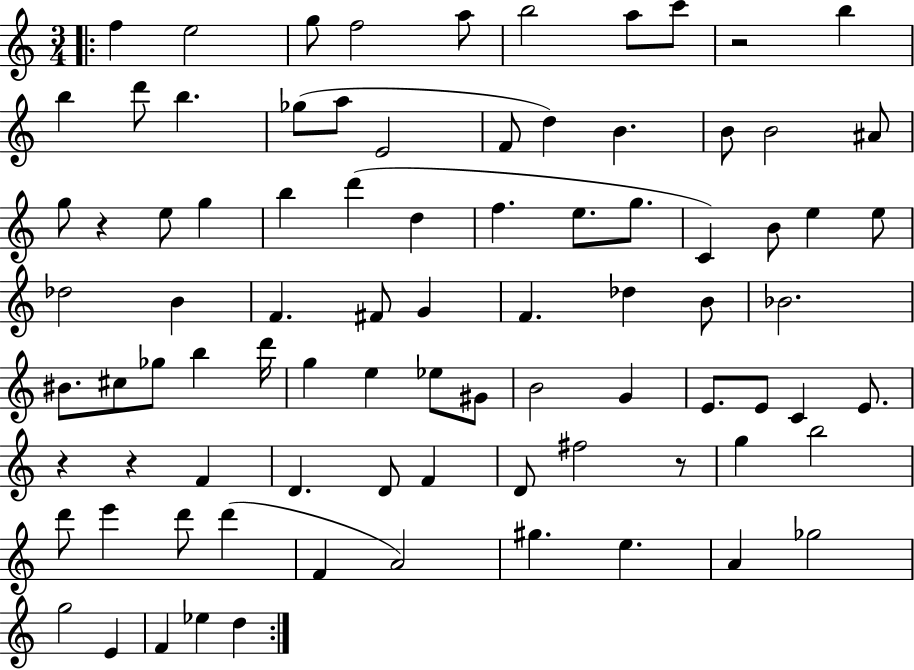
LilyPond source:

{
  \clef treble
  \numericTimeSignature
  \time 3/4
  \key c \major
  \repeat volta 2 { \bar ".|:" f''4 e''2 | g''8 f''2 a''8 | b''2 a''8 c'''8 | r2 b''4 | \break b''4 d'''8 b''4. | ges''8( a''8 e'2 | f'8 d''4) b'4. | b'8 b'2 ais'8 | \break g''8 r4 e''8 g''4 | b''4 d'''4( d''4 | f''4. e''8. g''8. | c'4) b'8 e''4 e''8 | \break des''2 b'4 | f'4. fis'8 g'4 | f'4. des''4 b'8 | bes'2. | \break bis'8. cis''8 ges''8 b''4 d'''16 | g''4 e''4 ees''8 gis'8 | b'2 g'4 | e'8. e'8 c'4 e'8. | \break r4 r4 f'4 | d'4. d'8 f'4 | d'8 fis''2 r8 | g''4 b''2 | \break d'''8 e'''4 d'''8 d'''4( | f'4 a'2) | gis''4. e''4. | a'4 ges''2 | \break g''2 e'4 | f'4 ees''4 d''4 | }
}